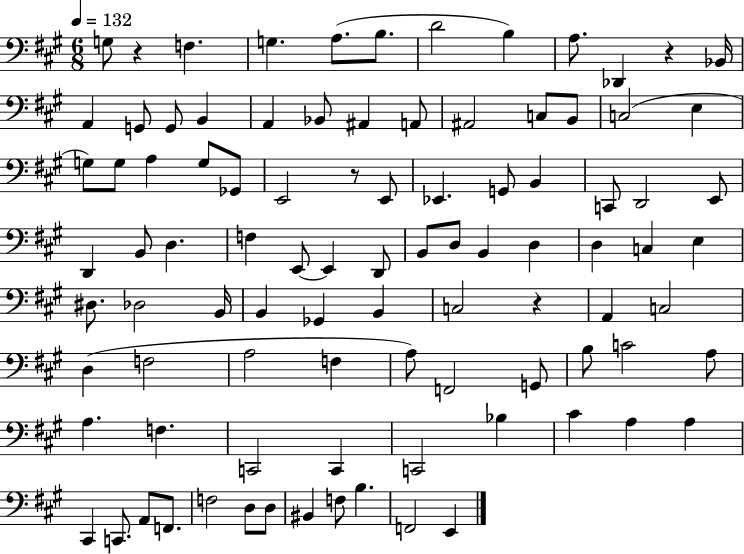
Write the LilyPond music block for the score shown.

{
  \clef bass
  \numericTimeSignature
  \time 6/8
  \key a \major
  \tempo 4 = 132
  g8 r4 f4. | g4. a8.( b8. | d'2 b4) | a8. des,4 r4 bes,16 | \break a,4 g,8 g,8 b,4 | a,4 bes,8 ais,4 a,8 | ais,2 c8 b,8 | c2( e4 | \break g8) g8 a4 g8 ges,8 | e,2 r8 e,8 | ees,4. g,8 b,4 | c,8 d,2 e,8 | \break d,4 b,8 d4. | f4 e,8~ e,4 d,8 | b,8 d8 b,4 d4 | d4 c4 e4 | \break dis8. des2 b,16 | b,4 ges,4 b,4 | c2 r4 | a,4 c2 | \break d4( f2 | a2 f4 | a8) f,2 g,8 | b8 c'2 a8 | \break a4. f4. | c,2 c,4 | c,2 bes4 | cis'4 a4 a4 | \break cis,4 c,8. a,8 f,8. | f2 d8 d8 | bis,4 f8 b4. | f,2 e,4 | \break \bar "|."
}